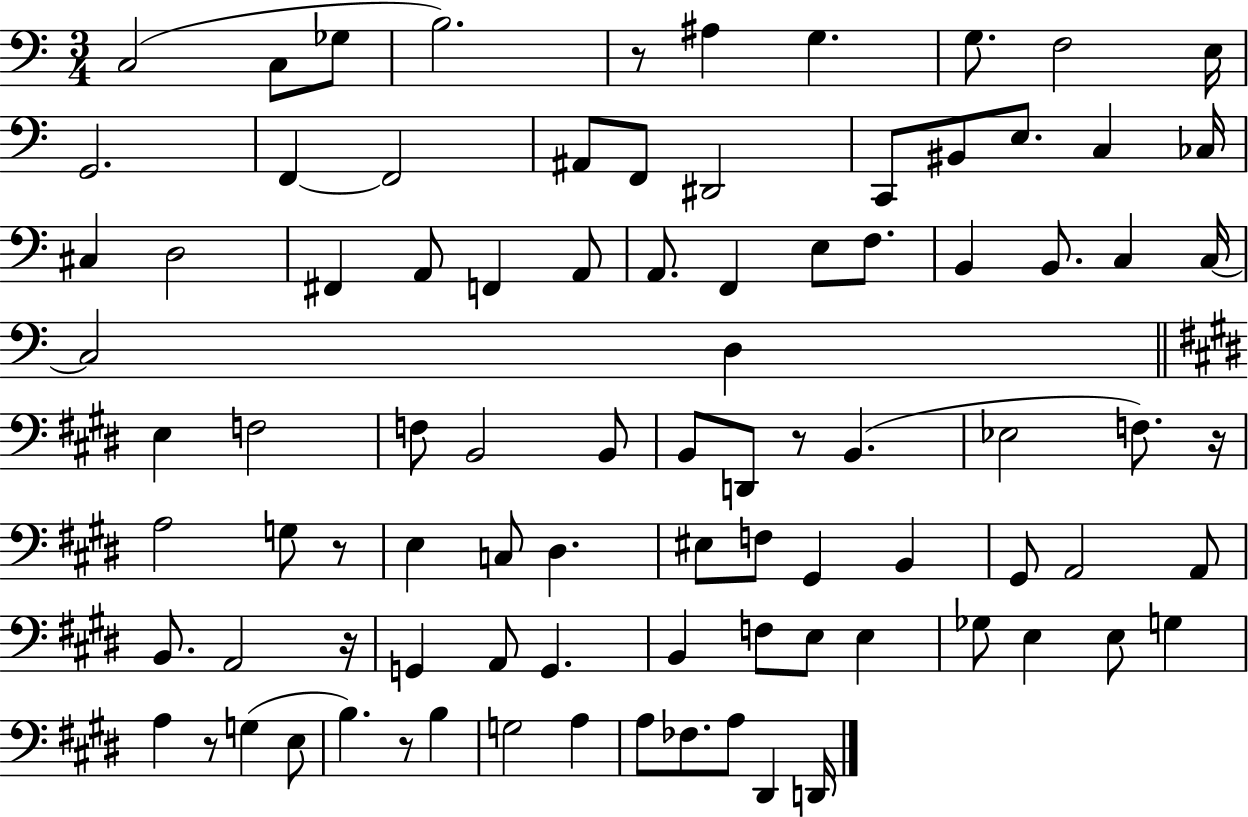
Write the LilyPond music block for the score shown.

{
  \clef bass
  \numericTimeSignature
  \time 3/4
  \key c \major
  c2( c8 ges8 | b2.) | r8 ais4 g4. | g8. f2 e16 | \break g,2. | f,4~ f,2 | ais,8 f,8 dis,2 | c,8 bis,8 e8. c4 ces16 | \break cis4 d2 | fis,4 a,8 f,4 a,8 | a,8. f,4 e8 f8. | b,4 b,8. c4 c16~ | \break c2 d4 | \bar "||" \break \key e \major e4 f2 | f8 b,2 b,8 | b,8 d,8 r8 b,4.( | ees2 f8.) r16 | \break a2 g8 r8 | e4 c8 dis4. | eis8 f8 gis,4 b,4 | gis,8 a,2 a,8 | \break b,8. a,2 r16 | g,4 a,8 g,4. | b,4 f8 e8 e4 | ges8 e4 e8 g4 | \break a4 r8 g4( e8 | b4.) r8 b4 | g2 a4 | a8 fes8. a8 dis,4 d,16 | \break \bar "|."
}